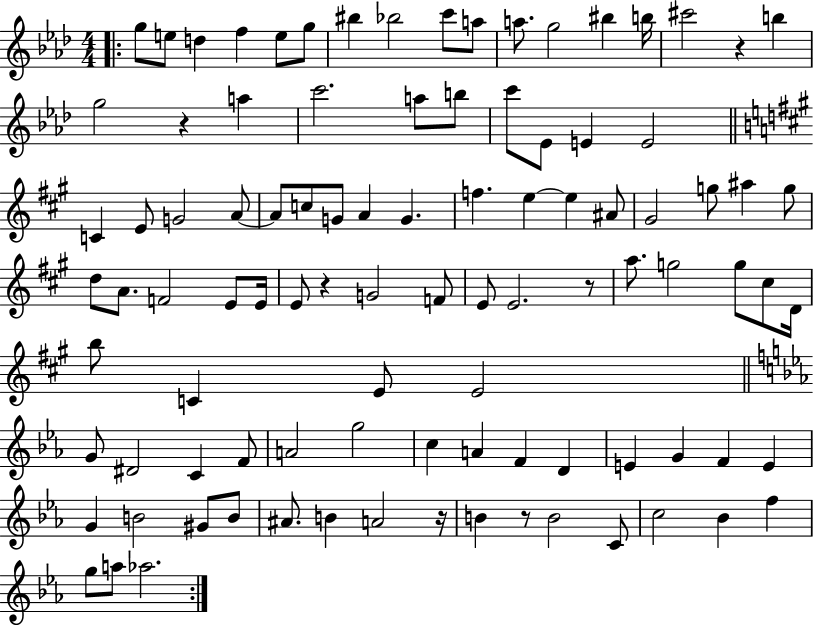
{
  \clef treble
  \numericTimeSignature
  \time 4/4
  \key aes \major
  \repeat volta 2 { \bar ".|:" g''8 e''8 d''4 f''4 e''8 g''8 | bis''4 bes''2 c'''8 a''8 | a''8. g''2 bis''4 b''16 | cis'''2 r4 b''4 | \break g''2 r4 a''4 | c'''2. a''8 b''8 | c'''8 ees'8 e'4 e'2 | \bar "||" \break \key a \major c'4 e'8 g'2 a'8~ | a'8 c''8 g'8 a'4 g'4. | f''4. e''4~ e''4 ais'8 | gis'2 g''8 ais''4 g''8 | \break d''8 a'8. f'2 e'8 e'16 | e'8 r4 g'2 f'8 | e'8 e'2. r8 | a''8. g''2 g''8 cis''8 d'16 | \break b''8 c'4 e'8 e'2 | \bar "||" \break \key ees \major g'8 dis'2 c'4 f'8 | a'2 g''2 | c''4 a'4 f'4 d'4 | e'4 g'4 f'4 e'4 | \break g'4 b'2 gis'8 b'8 | ais'8. b'4 a'2 r16 | b'4 r8 b'2 c'8 | c''2 bes'4 f''4 | \break g''8 a''8 aes''2. | }
}